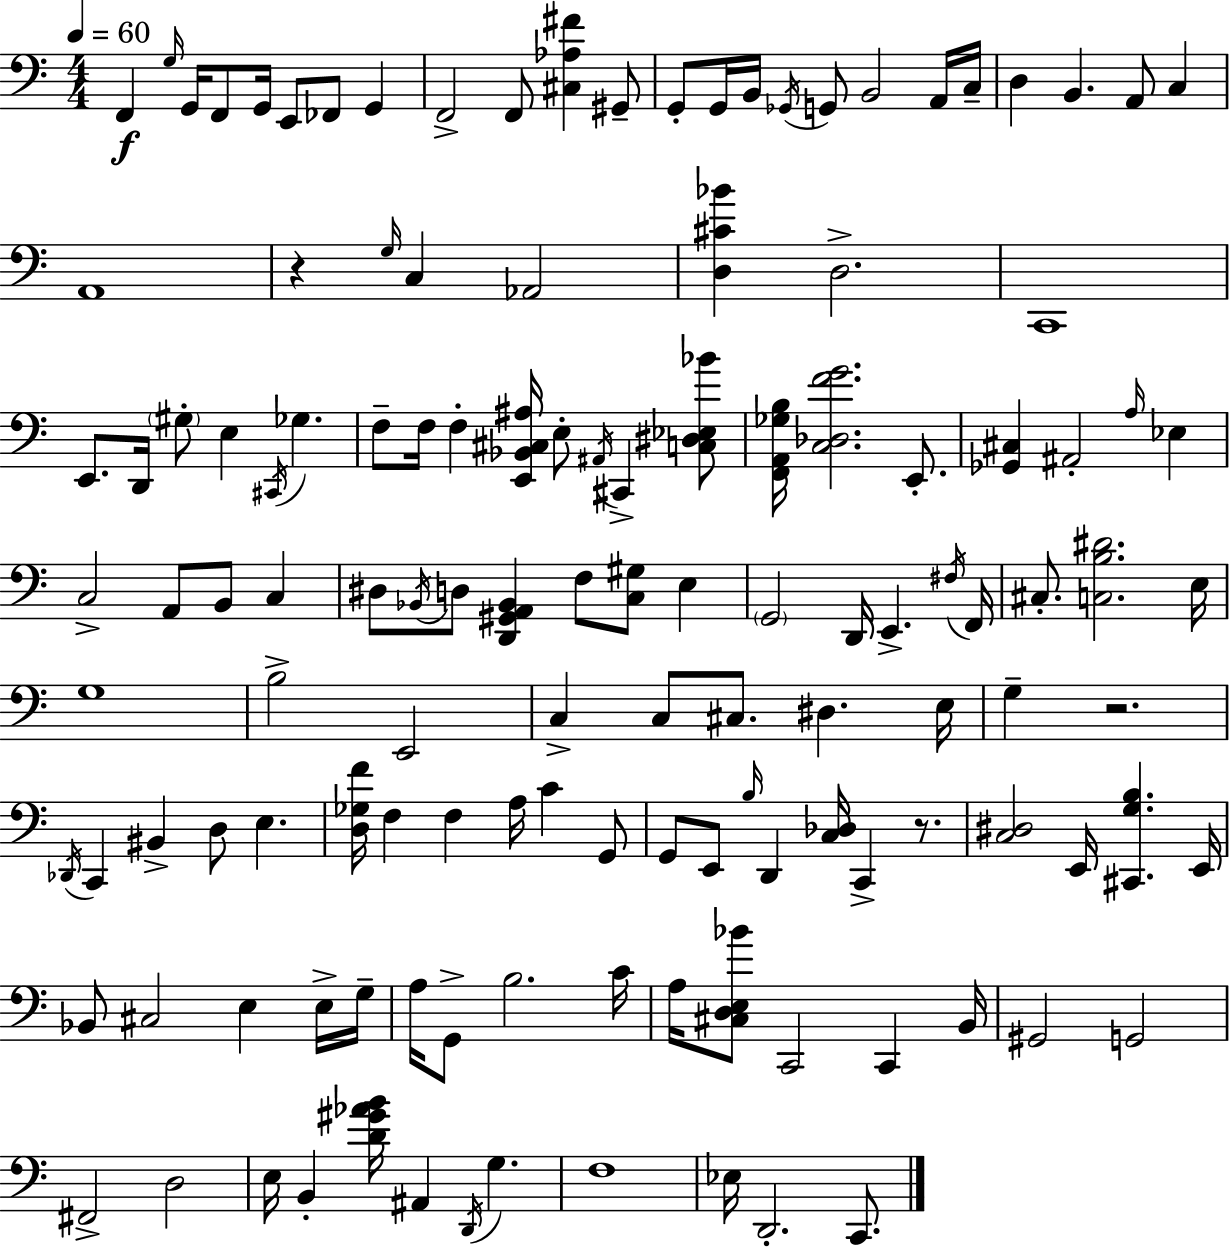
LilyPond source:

{
  \clef bass
  \numericTimeSignature
  \time 4/4
  \key c \major
  \tempo 4 = 60
  f,4\f \grace { g16 } g,16 f,8 g,16 e,8 fes,8 g,4 | f,2-> f,8 <cis aes fis'>4 gis,8-- | g,8-. g,16 b,16 \acciaccatura { ges,16 } g,8 b,2 a,16 c16-- | d4 b,4. a,8 c4 | \break a,1 | r4 \grace { g16 } c4 aes,2 | <d cis' bes'>4 d2.-> | c,1 | \break e,8. d,16 \parenthesize gis8-. e4 \acciaccatura { cis,16 } ges4. | f8-- f16 f4-. <e, bes, cis ais>16 e8-. \acciaccatura { ais,16 } cis,4-> <c dis ees bes'>8 | <f, a, ges b>16 <c des f' g'>2. e,8.-. | <ges, cis>4 ais,2-. \grace { a16 } ees4 | \break c2-> a,8 b,8 c4 | dis8 \acciaccatura { bes,16 } d8 <d, gis, a, bes,>4 f8 <c gis>8 e4 | \parenthesize g,2 d,16 e,4.-> \acciaccatura { fis16 } f,16 | cis8.-. <c b dis'>2. e16 | \break g1 | b2-> e,2 | c4-> c8 cis8. dis4. e16 | g4-- r2. | \break \acciaccatura { des,16 } c,4 bis,4-> d8 e4. | <d ges f'>16 f4 f4 a16 c'4 g,8 | g,8 e,8 \grace { b16 } d,4 <c des>16 c,4-> r8. | <c dis>2 e,16 <cis, g b>4. e,16 | \break bes,8 cis2 e4 e16-> g16-- | a16 g,8-> b2. c'16 | a16 <cis d e bes'>8 c,2 c,4 b,16 | gis,2 g,2 | \break fis,2-> d2 | e16 b,4-. <d' gis' aes' b'>16 ais,4 \acciaccatura { d,16 } g4. | f1 | ees16 d,2.-. c,8. | \break \bar "|."
}